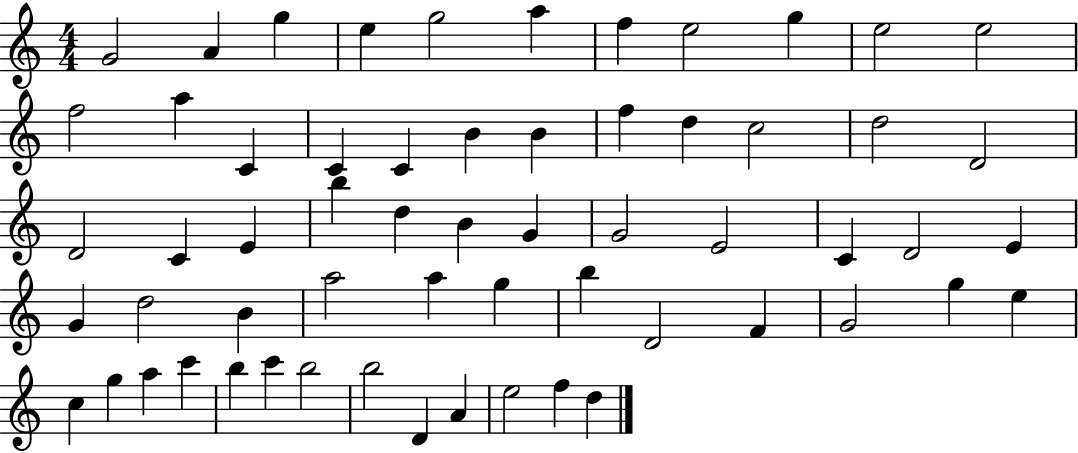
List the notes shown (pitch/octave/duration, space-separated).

G4/h A4/q G5/q E5/q G5/h A5/q F5/q E5/h G5/q E5/h E5/h F5/h A5/q C4/q C4/q C4/q B4/q B4/q F5/q D5/q C5/h D5/h D4/h D4/h C4/q E4/q B5/q D5/q B4/q G4/q G4/h E4/h C4/q D4/h E4/q G4/q D5/h B4/q A5/h A5/q G5/q B5/q D4/h F4/q G4/h G5/q E5/q C5/q G5/q A5/q C6/q B5/q C6/q B5/h B5/h D4/q A4/q E5/h F5/q D5/q